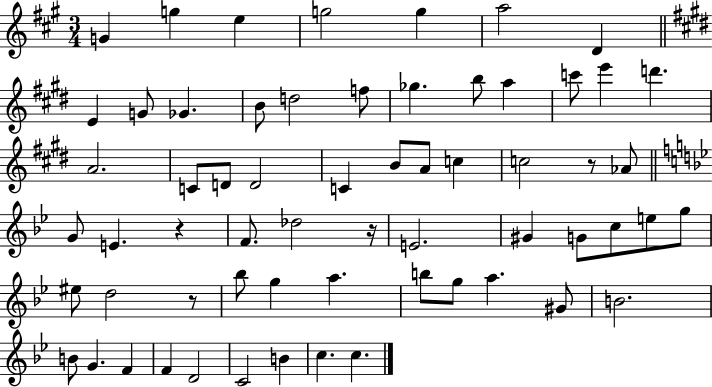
X:1
T:
M:3/4
L:1/8
K:A
=G2 =g2 e2 | =g4 =g2 | a4 D2 ||
K:E
E2 =G _G3 | B =d4 =f | _g3 b a2 | =c' e'2 =d'3 |
A6 | =C =D =D4 | =C2 B A =c2 | =c4 z _A ||
K:Bb
G =E3 z2 | F3/2 _d4 z/2 | =E6 | ^G2 =G c =e =g |
^e d4 z | b g2 a3 | =b g a3 ^G | =B6 |
=B G3 F2 | F2 D4 | C4 =B2 | c3 c3 |]